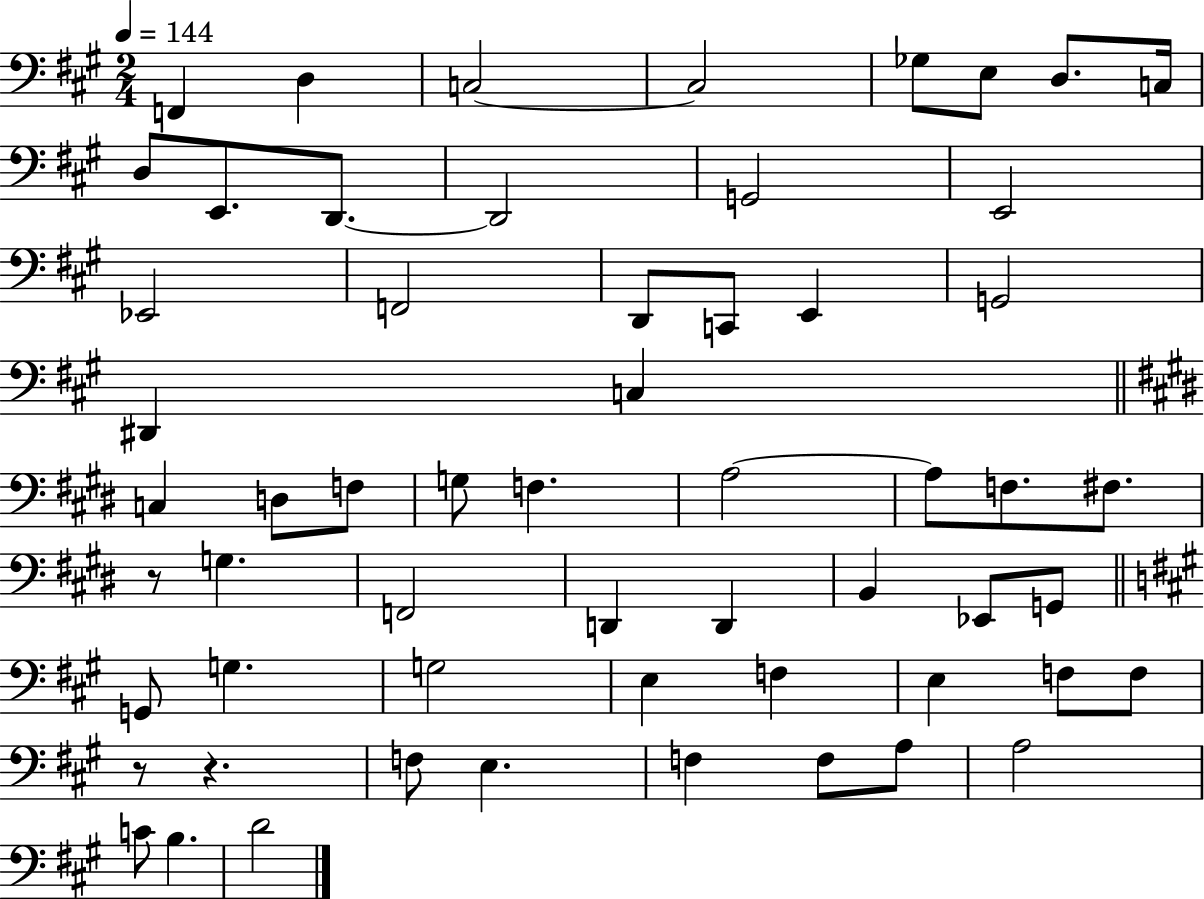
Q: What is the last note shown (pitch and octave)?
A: D4